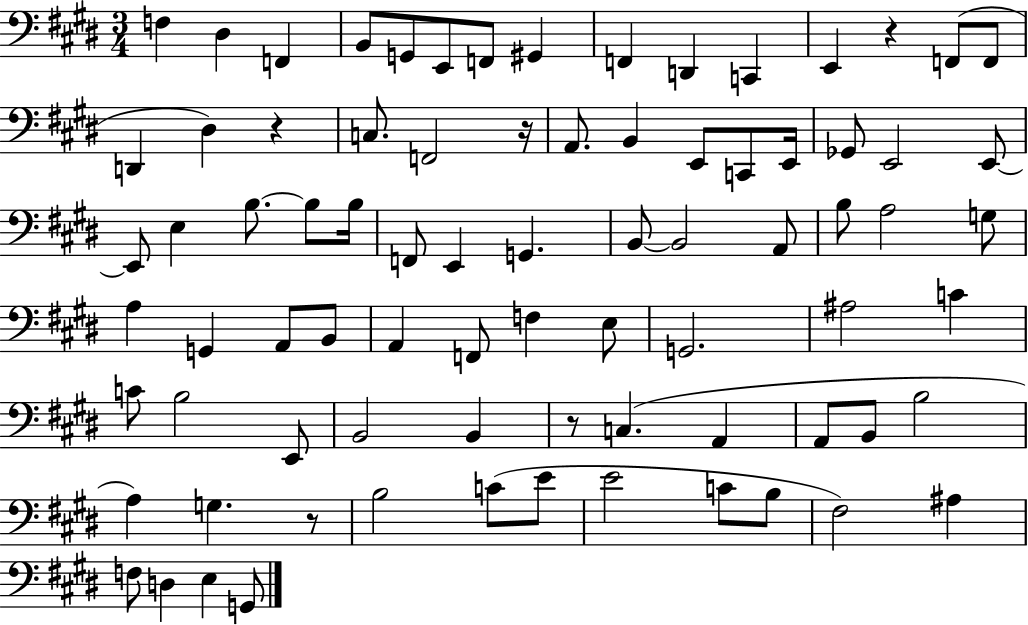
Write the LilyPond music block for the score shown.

{
  \clef bass
  \numericTimeSignature
  \time 3/4
  \key e \major
  f4 dis4 f,4 | b,8 g,8 e,8 f,8 gis,4 | f,4 d,4 c,4 | e,4 r4 f,8( f,8 | \break d,4 dis4) r4 | c8. f,2 r16 | a,8. b,4 e,8 c,8 e,16 | ges,8 e,2 e,8~ | \break e,8 e4 b8.~ b8 b16 | f,8 e,4 g,4. | b,8~ b,2 a,8 | b8 a2 g8 | \break a4 g,4 a,8 b,8 | a,4 f,8 f4 e8 | g,2. | ais2 c'4 | \break c'8 b2 e,8 | b,2 b,4 | r8 c4.( a,4 | a,8 b,8 b2 | \break a4) g4. r8 | b2 c'8( e'8 | e'2 c'8 b8 | fis2) ais4 | \break f8 d4 e4 g,8 | \bar "|."
}